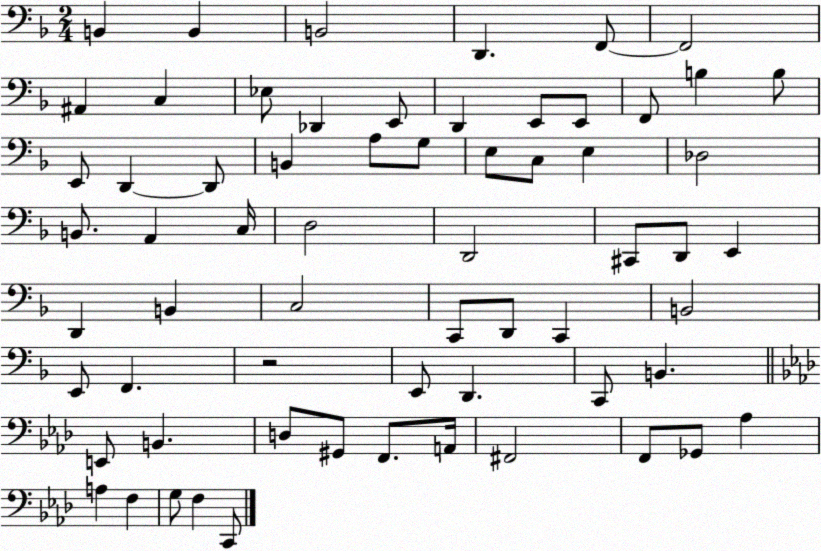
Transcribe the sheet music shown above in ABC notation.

X:1
T:
M:2/4
L:1/8
K:F clef=bass
=B,,2 =B,,2 | =B,,4 | D,,3 F,,- | F,,4 |
^A,,2 C,2 | _E, _D,,2 =E,, | D,,2 E,, E,, | F,, =B,2 =B, |
E,, D,,2- D,, | =B,,2 A, G, | E, C, E,2 | _D,4 |
=B,,3/2 A,,2 C,/2 | D,4 | D,,4 | ^C,, D,, E,,2 |
D,,2 =B,,2 | C,4 | C,, D,, C,,2 | =B,,4 |
E,, F,,3 | z4 | E,, D,,3 | C,, =B,,3 ||
K:Ab clef=bass
=E,, =B,,3 | =D, ^G,, F,,3/2 =A,,/2 | ^F,,4 | F,, _G,, A,2 |
=A,2 F,2 | G, F,2 C,, |]